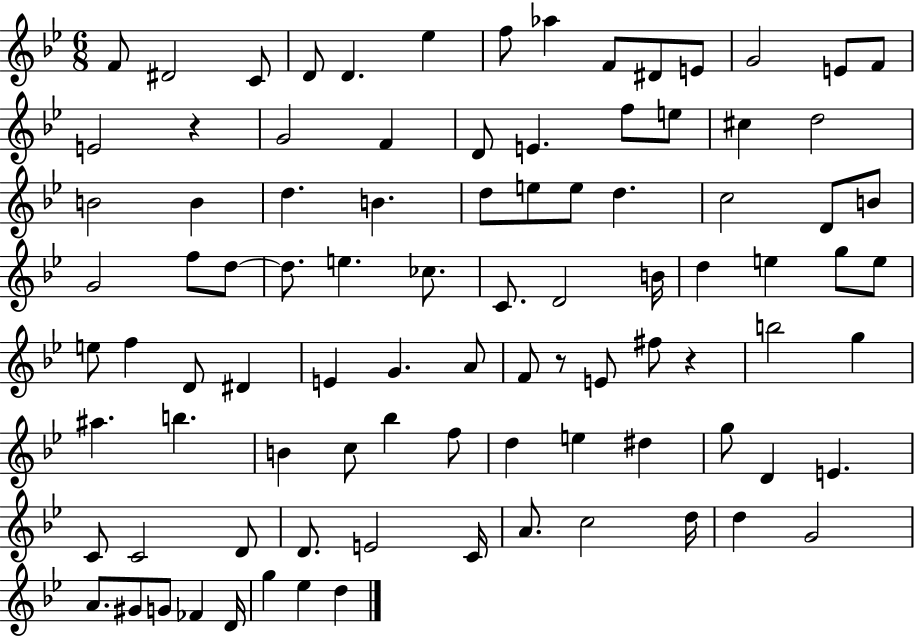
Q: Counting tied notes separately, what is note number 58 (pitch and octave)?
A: B5